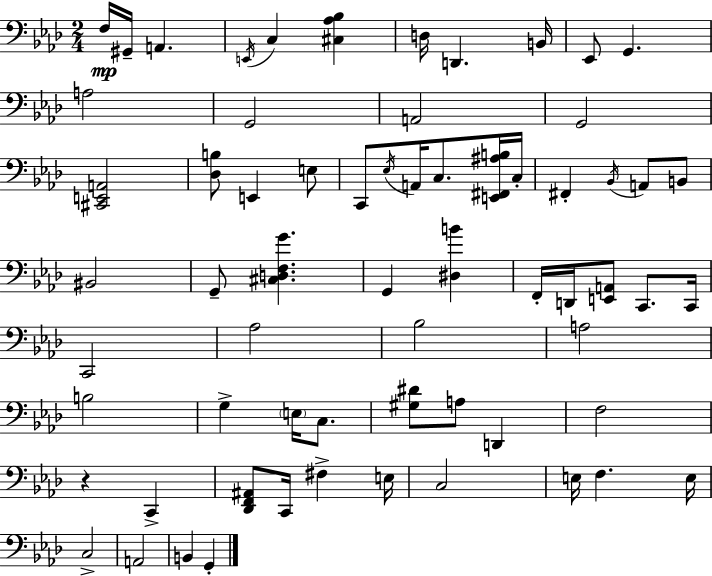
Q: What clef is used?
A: bass